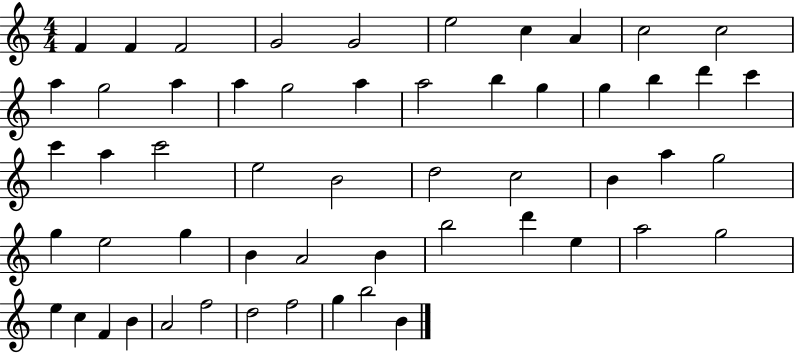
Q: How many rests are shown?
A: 0